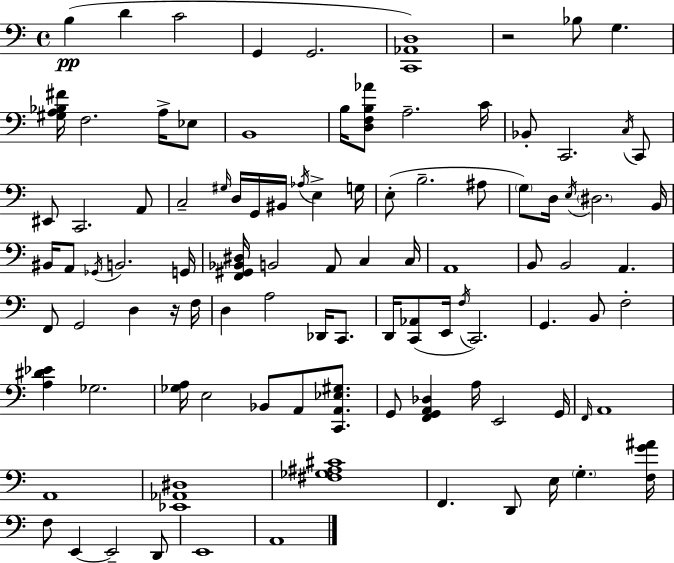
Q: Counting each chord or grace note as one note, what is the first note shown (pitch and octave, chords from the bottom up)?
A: B3